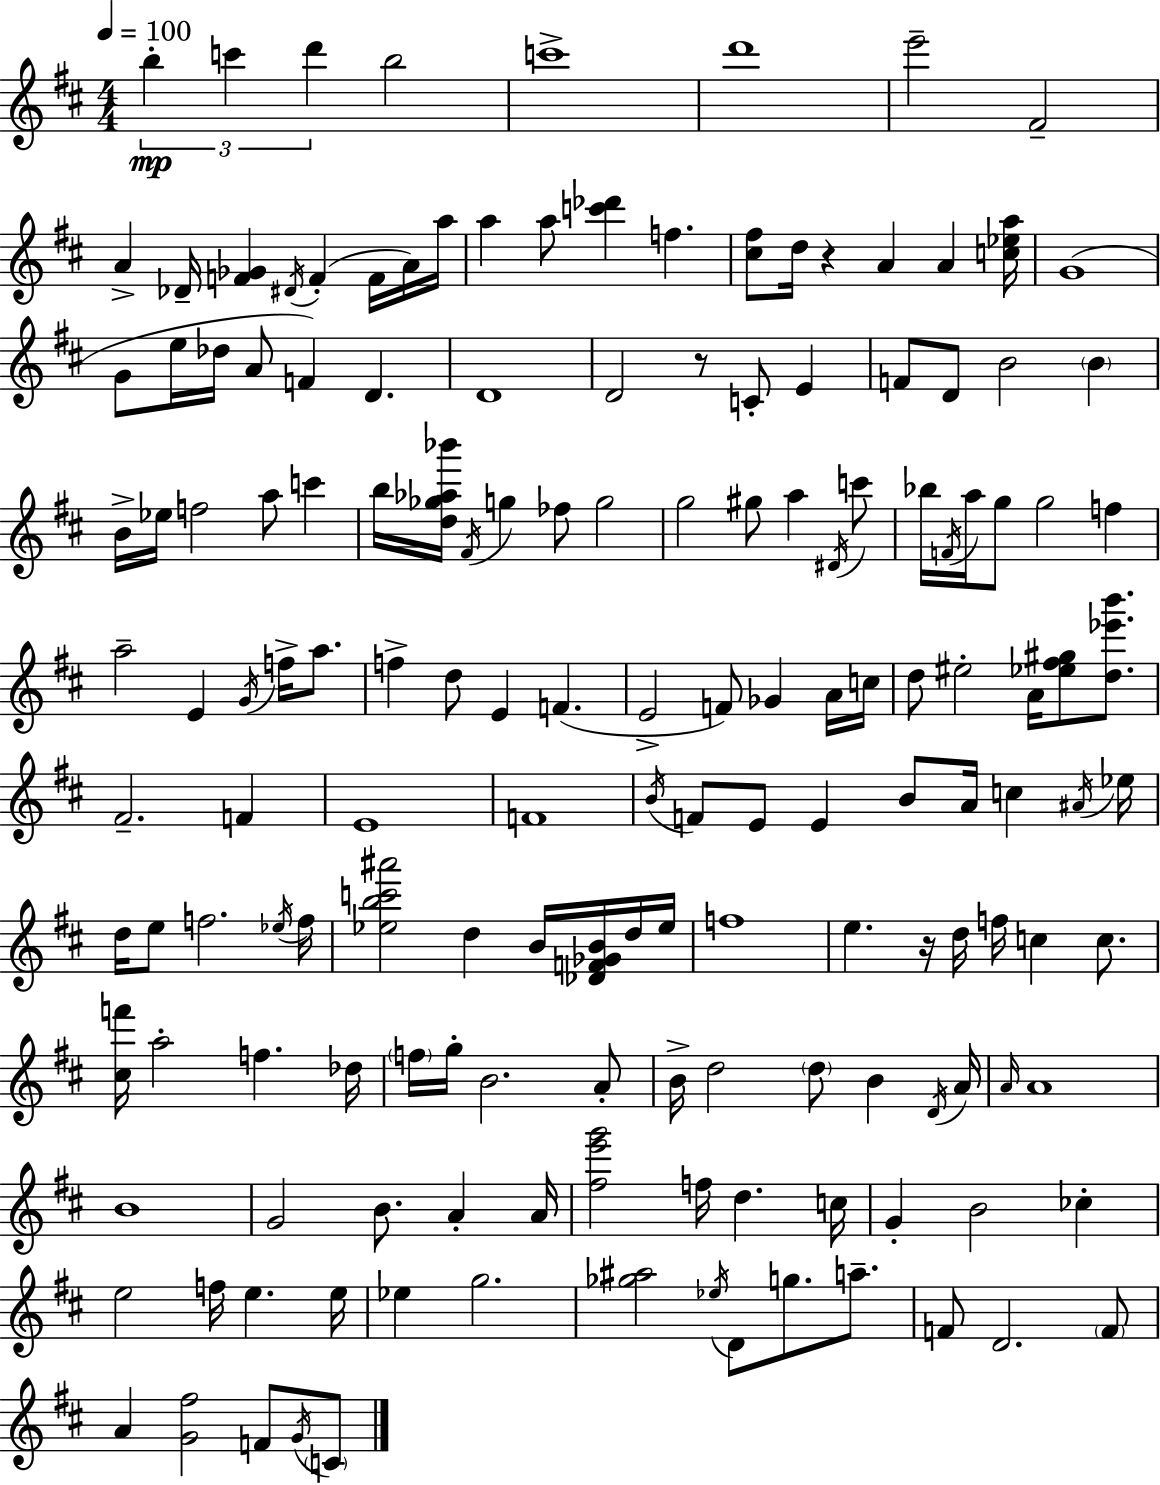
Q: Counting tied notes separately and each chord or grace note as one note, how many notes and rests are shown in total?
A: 161